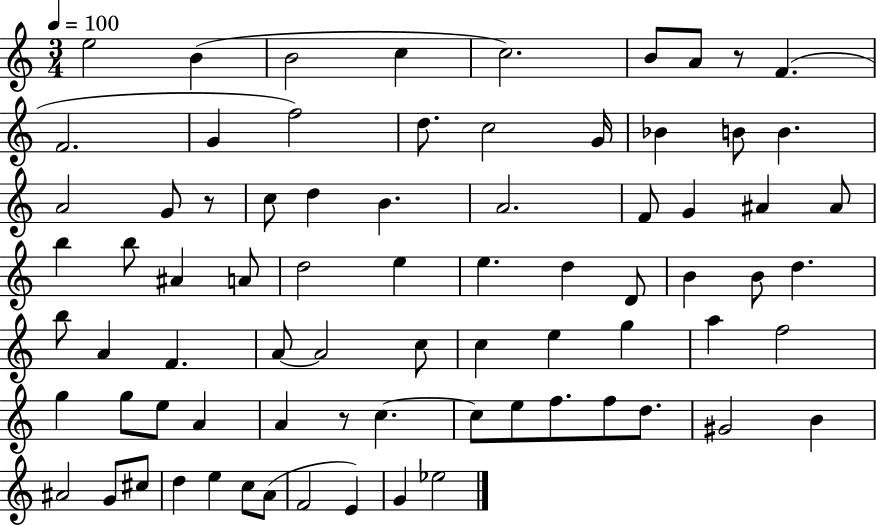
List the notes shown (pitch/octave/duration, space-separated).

E5/h B4/q B4/h C5/q C5/h. B4/e A4/e R/e F4/q. F4/h. G4/q F5/h D5/e. C5/h G4/s Bb4/q B4/e B4/q. A4/h G4/e R/e C5/e D5/q B4/q. A4/h. F4/e G4/q A#4/q A#4/e B5/q B5/e A#4/q A4/e D5/h E5/q E5/q. D5/q D4/e B4/q B4/e D5/q. B5/e A4/q F4/q. A4/e A4/h C5/e C5/q E5/q G5/q A5/q F5/h G5/q G5/e E5/e A4/q A4/q R/e C5/q. C5/e E5/e F5/e. F5/e D5/e. G#4/h B4/q A#4/h G4/e C#5/e D5/q E5/q C5/e A4/e F4/h E4/q G4/q Eb5/h